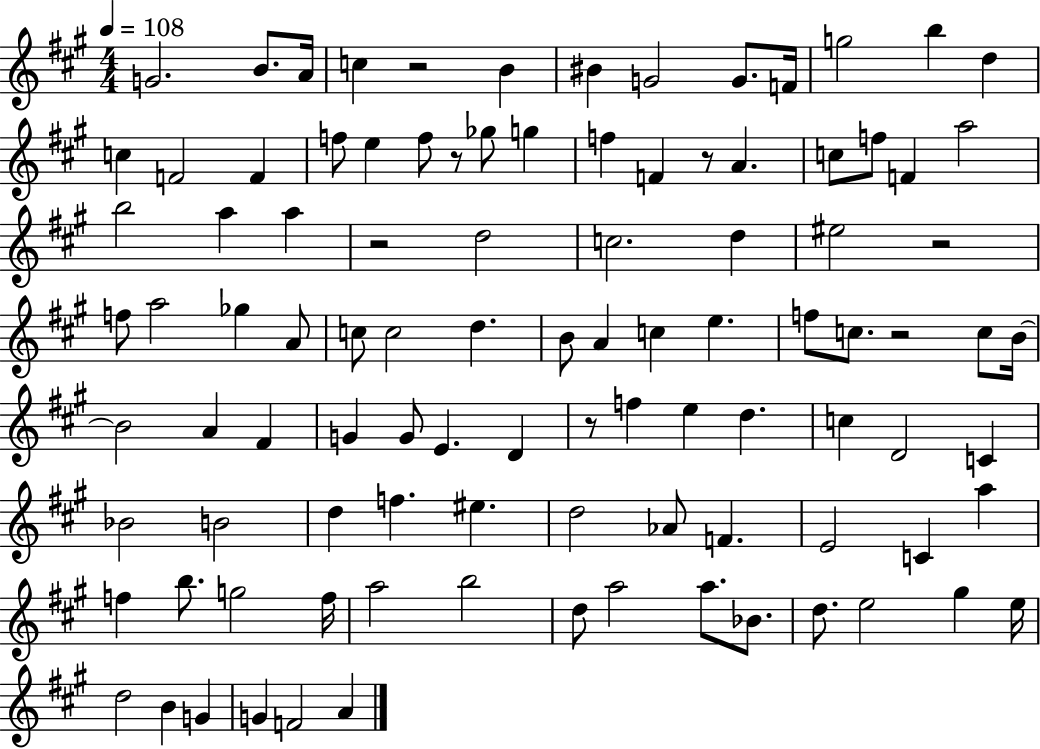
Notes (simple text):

G4/h. B4/e. A4/s C5/q R/h B4/q B#4/q G4/h G4/e. F4/s G5/h B5/q D5/q C5/q F4/h F4/q F5/e E5/q F5/e R/e Gb5/e G5/q F5/q F4/q R/e A4/q. C5/e F5/e F4/q A5/h B5/h A5/q A5/q R/h D5/h C5/h. D5/q E#5/h R/h F5/e A5/h Gb5/q A4/e C5/e C5/h D5/q. B4/e A4/q C5/q E5/q. F5/e C5/e. R/h C5/e B4/s B4/h A4/q F#4/q G4/q G4/e E4/q. D4/q R/e F5/q E5/q D5/q. C5/q D4/h C4/q Bb4/h B4/h D5/q F5/q. E#5/q. D5/h Ab4/e F4/q. E4/h C4/q A5/q F5/q B5/e. G5/h F5/s A5/h B5/h D5/e A5/h A5/e. Bb4/e. D5/e. E5/h G#5/q E5/s D5/h B4/q G4/q G4/q F4/h A4/q